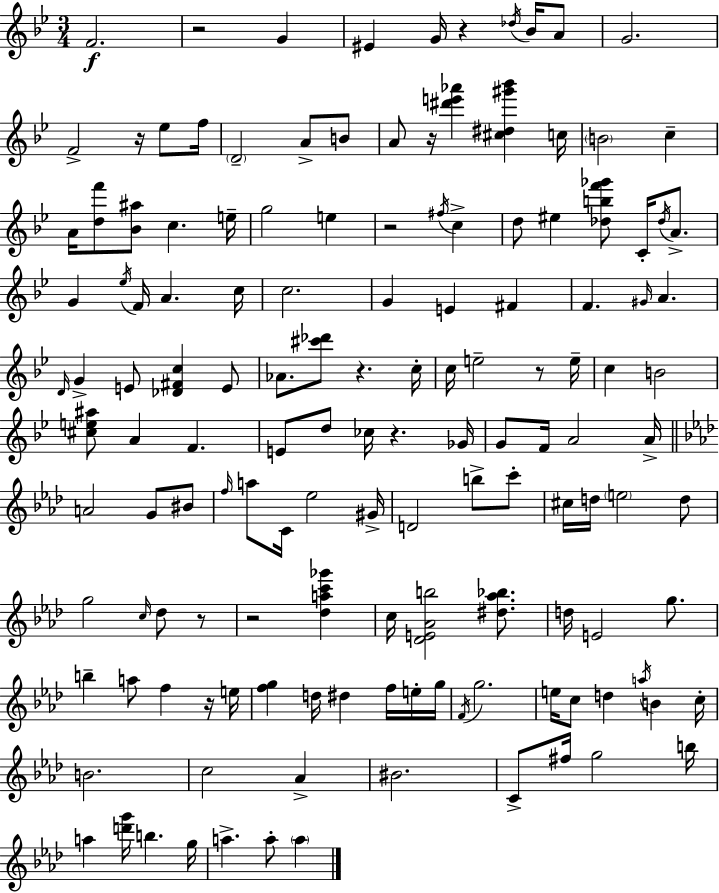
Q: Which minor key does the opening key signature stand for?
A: G minor